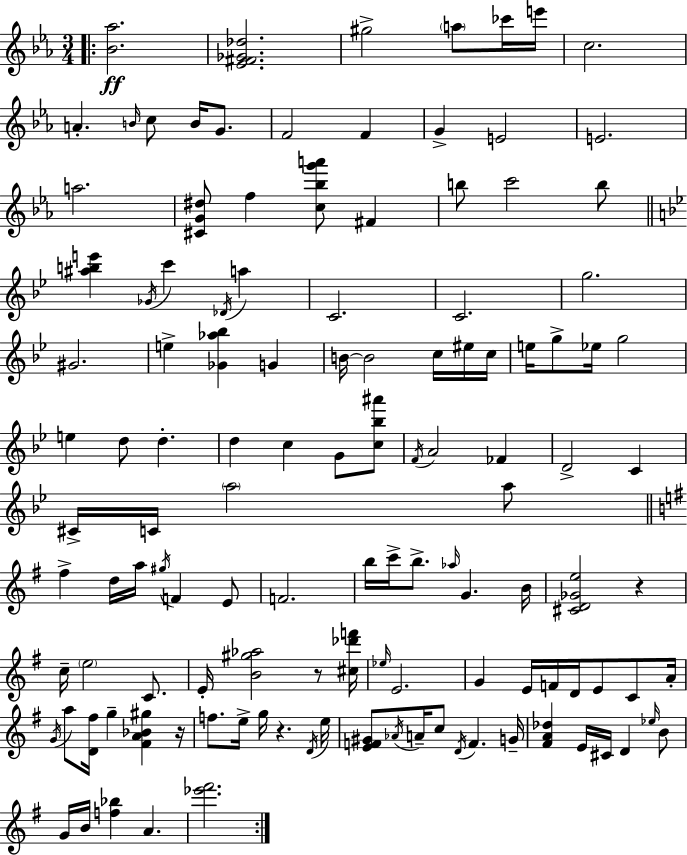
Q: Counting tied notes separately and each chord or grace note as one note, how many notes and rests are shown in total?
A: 123